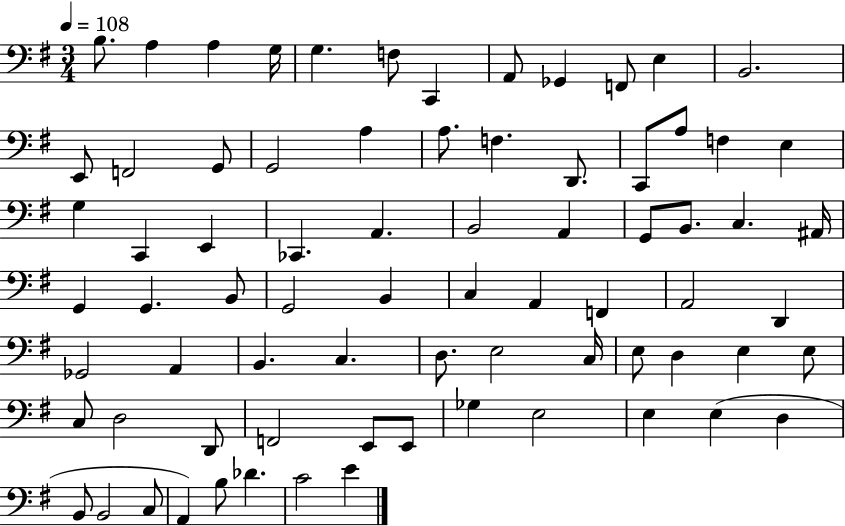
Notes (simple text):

B3/e. A3/q A3/q G3/s G3/q. F3/e C2/q A2/e Gb2/q F2/e E3/q B2/h. E2/e F2/h G2/e G2/h A3/q A3/e. F3/q. D2/e. C2/e A3/e F3/q E3/q G3/q C2/q E2/q Cb2/q. A2/q. B2/h A2/q G2/e B2/e. C3/q. A#2/s G2/q G2/q. B2/e G2/h B2/q C3/q A2/q F2/q A2/h D2/q Gb2/h A2/q B2/q. C3/q. D3/e. E3/h C3/s E3/e D3/q E3/q E3/e C3/e D3/h D2/e F2/h E2/e E2/e Gb3/q E3/h E3/q E3/q D3/q B2/e B2/h C3/e A2/q B3/e Db4/q. C4/h E4/q